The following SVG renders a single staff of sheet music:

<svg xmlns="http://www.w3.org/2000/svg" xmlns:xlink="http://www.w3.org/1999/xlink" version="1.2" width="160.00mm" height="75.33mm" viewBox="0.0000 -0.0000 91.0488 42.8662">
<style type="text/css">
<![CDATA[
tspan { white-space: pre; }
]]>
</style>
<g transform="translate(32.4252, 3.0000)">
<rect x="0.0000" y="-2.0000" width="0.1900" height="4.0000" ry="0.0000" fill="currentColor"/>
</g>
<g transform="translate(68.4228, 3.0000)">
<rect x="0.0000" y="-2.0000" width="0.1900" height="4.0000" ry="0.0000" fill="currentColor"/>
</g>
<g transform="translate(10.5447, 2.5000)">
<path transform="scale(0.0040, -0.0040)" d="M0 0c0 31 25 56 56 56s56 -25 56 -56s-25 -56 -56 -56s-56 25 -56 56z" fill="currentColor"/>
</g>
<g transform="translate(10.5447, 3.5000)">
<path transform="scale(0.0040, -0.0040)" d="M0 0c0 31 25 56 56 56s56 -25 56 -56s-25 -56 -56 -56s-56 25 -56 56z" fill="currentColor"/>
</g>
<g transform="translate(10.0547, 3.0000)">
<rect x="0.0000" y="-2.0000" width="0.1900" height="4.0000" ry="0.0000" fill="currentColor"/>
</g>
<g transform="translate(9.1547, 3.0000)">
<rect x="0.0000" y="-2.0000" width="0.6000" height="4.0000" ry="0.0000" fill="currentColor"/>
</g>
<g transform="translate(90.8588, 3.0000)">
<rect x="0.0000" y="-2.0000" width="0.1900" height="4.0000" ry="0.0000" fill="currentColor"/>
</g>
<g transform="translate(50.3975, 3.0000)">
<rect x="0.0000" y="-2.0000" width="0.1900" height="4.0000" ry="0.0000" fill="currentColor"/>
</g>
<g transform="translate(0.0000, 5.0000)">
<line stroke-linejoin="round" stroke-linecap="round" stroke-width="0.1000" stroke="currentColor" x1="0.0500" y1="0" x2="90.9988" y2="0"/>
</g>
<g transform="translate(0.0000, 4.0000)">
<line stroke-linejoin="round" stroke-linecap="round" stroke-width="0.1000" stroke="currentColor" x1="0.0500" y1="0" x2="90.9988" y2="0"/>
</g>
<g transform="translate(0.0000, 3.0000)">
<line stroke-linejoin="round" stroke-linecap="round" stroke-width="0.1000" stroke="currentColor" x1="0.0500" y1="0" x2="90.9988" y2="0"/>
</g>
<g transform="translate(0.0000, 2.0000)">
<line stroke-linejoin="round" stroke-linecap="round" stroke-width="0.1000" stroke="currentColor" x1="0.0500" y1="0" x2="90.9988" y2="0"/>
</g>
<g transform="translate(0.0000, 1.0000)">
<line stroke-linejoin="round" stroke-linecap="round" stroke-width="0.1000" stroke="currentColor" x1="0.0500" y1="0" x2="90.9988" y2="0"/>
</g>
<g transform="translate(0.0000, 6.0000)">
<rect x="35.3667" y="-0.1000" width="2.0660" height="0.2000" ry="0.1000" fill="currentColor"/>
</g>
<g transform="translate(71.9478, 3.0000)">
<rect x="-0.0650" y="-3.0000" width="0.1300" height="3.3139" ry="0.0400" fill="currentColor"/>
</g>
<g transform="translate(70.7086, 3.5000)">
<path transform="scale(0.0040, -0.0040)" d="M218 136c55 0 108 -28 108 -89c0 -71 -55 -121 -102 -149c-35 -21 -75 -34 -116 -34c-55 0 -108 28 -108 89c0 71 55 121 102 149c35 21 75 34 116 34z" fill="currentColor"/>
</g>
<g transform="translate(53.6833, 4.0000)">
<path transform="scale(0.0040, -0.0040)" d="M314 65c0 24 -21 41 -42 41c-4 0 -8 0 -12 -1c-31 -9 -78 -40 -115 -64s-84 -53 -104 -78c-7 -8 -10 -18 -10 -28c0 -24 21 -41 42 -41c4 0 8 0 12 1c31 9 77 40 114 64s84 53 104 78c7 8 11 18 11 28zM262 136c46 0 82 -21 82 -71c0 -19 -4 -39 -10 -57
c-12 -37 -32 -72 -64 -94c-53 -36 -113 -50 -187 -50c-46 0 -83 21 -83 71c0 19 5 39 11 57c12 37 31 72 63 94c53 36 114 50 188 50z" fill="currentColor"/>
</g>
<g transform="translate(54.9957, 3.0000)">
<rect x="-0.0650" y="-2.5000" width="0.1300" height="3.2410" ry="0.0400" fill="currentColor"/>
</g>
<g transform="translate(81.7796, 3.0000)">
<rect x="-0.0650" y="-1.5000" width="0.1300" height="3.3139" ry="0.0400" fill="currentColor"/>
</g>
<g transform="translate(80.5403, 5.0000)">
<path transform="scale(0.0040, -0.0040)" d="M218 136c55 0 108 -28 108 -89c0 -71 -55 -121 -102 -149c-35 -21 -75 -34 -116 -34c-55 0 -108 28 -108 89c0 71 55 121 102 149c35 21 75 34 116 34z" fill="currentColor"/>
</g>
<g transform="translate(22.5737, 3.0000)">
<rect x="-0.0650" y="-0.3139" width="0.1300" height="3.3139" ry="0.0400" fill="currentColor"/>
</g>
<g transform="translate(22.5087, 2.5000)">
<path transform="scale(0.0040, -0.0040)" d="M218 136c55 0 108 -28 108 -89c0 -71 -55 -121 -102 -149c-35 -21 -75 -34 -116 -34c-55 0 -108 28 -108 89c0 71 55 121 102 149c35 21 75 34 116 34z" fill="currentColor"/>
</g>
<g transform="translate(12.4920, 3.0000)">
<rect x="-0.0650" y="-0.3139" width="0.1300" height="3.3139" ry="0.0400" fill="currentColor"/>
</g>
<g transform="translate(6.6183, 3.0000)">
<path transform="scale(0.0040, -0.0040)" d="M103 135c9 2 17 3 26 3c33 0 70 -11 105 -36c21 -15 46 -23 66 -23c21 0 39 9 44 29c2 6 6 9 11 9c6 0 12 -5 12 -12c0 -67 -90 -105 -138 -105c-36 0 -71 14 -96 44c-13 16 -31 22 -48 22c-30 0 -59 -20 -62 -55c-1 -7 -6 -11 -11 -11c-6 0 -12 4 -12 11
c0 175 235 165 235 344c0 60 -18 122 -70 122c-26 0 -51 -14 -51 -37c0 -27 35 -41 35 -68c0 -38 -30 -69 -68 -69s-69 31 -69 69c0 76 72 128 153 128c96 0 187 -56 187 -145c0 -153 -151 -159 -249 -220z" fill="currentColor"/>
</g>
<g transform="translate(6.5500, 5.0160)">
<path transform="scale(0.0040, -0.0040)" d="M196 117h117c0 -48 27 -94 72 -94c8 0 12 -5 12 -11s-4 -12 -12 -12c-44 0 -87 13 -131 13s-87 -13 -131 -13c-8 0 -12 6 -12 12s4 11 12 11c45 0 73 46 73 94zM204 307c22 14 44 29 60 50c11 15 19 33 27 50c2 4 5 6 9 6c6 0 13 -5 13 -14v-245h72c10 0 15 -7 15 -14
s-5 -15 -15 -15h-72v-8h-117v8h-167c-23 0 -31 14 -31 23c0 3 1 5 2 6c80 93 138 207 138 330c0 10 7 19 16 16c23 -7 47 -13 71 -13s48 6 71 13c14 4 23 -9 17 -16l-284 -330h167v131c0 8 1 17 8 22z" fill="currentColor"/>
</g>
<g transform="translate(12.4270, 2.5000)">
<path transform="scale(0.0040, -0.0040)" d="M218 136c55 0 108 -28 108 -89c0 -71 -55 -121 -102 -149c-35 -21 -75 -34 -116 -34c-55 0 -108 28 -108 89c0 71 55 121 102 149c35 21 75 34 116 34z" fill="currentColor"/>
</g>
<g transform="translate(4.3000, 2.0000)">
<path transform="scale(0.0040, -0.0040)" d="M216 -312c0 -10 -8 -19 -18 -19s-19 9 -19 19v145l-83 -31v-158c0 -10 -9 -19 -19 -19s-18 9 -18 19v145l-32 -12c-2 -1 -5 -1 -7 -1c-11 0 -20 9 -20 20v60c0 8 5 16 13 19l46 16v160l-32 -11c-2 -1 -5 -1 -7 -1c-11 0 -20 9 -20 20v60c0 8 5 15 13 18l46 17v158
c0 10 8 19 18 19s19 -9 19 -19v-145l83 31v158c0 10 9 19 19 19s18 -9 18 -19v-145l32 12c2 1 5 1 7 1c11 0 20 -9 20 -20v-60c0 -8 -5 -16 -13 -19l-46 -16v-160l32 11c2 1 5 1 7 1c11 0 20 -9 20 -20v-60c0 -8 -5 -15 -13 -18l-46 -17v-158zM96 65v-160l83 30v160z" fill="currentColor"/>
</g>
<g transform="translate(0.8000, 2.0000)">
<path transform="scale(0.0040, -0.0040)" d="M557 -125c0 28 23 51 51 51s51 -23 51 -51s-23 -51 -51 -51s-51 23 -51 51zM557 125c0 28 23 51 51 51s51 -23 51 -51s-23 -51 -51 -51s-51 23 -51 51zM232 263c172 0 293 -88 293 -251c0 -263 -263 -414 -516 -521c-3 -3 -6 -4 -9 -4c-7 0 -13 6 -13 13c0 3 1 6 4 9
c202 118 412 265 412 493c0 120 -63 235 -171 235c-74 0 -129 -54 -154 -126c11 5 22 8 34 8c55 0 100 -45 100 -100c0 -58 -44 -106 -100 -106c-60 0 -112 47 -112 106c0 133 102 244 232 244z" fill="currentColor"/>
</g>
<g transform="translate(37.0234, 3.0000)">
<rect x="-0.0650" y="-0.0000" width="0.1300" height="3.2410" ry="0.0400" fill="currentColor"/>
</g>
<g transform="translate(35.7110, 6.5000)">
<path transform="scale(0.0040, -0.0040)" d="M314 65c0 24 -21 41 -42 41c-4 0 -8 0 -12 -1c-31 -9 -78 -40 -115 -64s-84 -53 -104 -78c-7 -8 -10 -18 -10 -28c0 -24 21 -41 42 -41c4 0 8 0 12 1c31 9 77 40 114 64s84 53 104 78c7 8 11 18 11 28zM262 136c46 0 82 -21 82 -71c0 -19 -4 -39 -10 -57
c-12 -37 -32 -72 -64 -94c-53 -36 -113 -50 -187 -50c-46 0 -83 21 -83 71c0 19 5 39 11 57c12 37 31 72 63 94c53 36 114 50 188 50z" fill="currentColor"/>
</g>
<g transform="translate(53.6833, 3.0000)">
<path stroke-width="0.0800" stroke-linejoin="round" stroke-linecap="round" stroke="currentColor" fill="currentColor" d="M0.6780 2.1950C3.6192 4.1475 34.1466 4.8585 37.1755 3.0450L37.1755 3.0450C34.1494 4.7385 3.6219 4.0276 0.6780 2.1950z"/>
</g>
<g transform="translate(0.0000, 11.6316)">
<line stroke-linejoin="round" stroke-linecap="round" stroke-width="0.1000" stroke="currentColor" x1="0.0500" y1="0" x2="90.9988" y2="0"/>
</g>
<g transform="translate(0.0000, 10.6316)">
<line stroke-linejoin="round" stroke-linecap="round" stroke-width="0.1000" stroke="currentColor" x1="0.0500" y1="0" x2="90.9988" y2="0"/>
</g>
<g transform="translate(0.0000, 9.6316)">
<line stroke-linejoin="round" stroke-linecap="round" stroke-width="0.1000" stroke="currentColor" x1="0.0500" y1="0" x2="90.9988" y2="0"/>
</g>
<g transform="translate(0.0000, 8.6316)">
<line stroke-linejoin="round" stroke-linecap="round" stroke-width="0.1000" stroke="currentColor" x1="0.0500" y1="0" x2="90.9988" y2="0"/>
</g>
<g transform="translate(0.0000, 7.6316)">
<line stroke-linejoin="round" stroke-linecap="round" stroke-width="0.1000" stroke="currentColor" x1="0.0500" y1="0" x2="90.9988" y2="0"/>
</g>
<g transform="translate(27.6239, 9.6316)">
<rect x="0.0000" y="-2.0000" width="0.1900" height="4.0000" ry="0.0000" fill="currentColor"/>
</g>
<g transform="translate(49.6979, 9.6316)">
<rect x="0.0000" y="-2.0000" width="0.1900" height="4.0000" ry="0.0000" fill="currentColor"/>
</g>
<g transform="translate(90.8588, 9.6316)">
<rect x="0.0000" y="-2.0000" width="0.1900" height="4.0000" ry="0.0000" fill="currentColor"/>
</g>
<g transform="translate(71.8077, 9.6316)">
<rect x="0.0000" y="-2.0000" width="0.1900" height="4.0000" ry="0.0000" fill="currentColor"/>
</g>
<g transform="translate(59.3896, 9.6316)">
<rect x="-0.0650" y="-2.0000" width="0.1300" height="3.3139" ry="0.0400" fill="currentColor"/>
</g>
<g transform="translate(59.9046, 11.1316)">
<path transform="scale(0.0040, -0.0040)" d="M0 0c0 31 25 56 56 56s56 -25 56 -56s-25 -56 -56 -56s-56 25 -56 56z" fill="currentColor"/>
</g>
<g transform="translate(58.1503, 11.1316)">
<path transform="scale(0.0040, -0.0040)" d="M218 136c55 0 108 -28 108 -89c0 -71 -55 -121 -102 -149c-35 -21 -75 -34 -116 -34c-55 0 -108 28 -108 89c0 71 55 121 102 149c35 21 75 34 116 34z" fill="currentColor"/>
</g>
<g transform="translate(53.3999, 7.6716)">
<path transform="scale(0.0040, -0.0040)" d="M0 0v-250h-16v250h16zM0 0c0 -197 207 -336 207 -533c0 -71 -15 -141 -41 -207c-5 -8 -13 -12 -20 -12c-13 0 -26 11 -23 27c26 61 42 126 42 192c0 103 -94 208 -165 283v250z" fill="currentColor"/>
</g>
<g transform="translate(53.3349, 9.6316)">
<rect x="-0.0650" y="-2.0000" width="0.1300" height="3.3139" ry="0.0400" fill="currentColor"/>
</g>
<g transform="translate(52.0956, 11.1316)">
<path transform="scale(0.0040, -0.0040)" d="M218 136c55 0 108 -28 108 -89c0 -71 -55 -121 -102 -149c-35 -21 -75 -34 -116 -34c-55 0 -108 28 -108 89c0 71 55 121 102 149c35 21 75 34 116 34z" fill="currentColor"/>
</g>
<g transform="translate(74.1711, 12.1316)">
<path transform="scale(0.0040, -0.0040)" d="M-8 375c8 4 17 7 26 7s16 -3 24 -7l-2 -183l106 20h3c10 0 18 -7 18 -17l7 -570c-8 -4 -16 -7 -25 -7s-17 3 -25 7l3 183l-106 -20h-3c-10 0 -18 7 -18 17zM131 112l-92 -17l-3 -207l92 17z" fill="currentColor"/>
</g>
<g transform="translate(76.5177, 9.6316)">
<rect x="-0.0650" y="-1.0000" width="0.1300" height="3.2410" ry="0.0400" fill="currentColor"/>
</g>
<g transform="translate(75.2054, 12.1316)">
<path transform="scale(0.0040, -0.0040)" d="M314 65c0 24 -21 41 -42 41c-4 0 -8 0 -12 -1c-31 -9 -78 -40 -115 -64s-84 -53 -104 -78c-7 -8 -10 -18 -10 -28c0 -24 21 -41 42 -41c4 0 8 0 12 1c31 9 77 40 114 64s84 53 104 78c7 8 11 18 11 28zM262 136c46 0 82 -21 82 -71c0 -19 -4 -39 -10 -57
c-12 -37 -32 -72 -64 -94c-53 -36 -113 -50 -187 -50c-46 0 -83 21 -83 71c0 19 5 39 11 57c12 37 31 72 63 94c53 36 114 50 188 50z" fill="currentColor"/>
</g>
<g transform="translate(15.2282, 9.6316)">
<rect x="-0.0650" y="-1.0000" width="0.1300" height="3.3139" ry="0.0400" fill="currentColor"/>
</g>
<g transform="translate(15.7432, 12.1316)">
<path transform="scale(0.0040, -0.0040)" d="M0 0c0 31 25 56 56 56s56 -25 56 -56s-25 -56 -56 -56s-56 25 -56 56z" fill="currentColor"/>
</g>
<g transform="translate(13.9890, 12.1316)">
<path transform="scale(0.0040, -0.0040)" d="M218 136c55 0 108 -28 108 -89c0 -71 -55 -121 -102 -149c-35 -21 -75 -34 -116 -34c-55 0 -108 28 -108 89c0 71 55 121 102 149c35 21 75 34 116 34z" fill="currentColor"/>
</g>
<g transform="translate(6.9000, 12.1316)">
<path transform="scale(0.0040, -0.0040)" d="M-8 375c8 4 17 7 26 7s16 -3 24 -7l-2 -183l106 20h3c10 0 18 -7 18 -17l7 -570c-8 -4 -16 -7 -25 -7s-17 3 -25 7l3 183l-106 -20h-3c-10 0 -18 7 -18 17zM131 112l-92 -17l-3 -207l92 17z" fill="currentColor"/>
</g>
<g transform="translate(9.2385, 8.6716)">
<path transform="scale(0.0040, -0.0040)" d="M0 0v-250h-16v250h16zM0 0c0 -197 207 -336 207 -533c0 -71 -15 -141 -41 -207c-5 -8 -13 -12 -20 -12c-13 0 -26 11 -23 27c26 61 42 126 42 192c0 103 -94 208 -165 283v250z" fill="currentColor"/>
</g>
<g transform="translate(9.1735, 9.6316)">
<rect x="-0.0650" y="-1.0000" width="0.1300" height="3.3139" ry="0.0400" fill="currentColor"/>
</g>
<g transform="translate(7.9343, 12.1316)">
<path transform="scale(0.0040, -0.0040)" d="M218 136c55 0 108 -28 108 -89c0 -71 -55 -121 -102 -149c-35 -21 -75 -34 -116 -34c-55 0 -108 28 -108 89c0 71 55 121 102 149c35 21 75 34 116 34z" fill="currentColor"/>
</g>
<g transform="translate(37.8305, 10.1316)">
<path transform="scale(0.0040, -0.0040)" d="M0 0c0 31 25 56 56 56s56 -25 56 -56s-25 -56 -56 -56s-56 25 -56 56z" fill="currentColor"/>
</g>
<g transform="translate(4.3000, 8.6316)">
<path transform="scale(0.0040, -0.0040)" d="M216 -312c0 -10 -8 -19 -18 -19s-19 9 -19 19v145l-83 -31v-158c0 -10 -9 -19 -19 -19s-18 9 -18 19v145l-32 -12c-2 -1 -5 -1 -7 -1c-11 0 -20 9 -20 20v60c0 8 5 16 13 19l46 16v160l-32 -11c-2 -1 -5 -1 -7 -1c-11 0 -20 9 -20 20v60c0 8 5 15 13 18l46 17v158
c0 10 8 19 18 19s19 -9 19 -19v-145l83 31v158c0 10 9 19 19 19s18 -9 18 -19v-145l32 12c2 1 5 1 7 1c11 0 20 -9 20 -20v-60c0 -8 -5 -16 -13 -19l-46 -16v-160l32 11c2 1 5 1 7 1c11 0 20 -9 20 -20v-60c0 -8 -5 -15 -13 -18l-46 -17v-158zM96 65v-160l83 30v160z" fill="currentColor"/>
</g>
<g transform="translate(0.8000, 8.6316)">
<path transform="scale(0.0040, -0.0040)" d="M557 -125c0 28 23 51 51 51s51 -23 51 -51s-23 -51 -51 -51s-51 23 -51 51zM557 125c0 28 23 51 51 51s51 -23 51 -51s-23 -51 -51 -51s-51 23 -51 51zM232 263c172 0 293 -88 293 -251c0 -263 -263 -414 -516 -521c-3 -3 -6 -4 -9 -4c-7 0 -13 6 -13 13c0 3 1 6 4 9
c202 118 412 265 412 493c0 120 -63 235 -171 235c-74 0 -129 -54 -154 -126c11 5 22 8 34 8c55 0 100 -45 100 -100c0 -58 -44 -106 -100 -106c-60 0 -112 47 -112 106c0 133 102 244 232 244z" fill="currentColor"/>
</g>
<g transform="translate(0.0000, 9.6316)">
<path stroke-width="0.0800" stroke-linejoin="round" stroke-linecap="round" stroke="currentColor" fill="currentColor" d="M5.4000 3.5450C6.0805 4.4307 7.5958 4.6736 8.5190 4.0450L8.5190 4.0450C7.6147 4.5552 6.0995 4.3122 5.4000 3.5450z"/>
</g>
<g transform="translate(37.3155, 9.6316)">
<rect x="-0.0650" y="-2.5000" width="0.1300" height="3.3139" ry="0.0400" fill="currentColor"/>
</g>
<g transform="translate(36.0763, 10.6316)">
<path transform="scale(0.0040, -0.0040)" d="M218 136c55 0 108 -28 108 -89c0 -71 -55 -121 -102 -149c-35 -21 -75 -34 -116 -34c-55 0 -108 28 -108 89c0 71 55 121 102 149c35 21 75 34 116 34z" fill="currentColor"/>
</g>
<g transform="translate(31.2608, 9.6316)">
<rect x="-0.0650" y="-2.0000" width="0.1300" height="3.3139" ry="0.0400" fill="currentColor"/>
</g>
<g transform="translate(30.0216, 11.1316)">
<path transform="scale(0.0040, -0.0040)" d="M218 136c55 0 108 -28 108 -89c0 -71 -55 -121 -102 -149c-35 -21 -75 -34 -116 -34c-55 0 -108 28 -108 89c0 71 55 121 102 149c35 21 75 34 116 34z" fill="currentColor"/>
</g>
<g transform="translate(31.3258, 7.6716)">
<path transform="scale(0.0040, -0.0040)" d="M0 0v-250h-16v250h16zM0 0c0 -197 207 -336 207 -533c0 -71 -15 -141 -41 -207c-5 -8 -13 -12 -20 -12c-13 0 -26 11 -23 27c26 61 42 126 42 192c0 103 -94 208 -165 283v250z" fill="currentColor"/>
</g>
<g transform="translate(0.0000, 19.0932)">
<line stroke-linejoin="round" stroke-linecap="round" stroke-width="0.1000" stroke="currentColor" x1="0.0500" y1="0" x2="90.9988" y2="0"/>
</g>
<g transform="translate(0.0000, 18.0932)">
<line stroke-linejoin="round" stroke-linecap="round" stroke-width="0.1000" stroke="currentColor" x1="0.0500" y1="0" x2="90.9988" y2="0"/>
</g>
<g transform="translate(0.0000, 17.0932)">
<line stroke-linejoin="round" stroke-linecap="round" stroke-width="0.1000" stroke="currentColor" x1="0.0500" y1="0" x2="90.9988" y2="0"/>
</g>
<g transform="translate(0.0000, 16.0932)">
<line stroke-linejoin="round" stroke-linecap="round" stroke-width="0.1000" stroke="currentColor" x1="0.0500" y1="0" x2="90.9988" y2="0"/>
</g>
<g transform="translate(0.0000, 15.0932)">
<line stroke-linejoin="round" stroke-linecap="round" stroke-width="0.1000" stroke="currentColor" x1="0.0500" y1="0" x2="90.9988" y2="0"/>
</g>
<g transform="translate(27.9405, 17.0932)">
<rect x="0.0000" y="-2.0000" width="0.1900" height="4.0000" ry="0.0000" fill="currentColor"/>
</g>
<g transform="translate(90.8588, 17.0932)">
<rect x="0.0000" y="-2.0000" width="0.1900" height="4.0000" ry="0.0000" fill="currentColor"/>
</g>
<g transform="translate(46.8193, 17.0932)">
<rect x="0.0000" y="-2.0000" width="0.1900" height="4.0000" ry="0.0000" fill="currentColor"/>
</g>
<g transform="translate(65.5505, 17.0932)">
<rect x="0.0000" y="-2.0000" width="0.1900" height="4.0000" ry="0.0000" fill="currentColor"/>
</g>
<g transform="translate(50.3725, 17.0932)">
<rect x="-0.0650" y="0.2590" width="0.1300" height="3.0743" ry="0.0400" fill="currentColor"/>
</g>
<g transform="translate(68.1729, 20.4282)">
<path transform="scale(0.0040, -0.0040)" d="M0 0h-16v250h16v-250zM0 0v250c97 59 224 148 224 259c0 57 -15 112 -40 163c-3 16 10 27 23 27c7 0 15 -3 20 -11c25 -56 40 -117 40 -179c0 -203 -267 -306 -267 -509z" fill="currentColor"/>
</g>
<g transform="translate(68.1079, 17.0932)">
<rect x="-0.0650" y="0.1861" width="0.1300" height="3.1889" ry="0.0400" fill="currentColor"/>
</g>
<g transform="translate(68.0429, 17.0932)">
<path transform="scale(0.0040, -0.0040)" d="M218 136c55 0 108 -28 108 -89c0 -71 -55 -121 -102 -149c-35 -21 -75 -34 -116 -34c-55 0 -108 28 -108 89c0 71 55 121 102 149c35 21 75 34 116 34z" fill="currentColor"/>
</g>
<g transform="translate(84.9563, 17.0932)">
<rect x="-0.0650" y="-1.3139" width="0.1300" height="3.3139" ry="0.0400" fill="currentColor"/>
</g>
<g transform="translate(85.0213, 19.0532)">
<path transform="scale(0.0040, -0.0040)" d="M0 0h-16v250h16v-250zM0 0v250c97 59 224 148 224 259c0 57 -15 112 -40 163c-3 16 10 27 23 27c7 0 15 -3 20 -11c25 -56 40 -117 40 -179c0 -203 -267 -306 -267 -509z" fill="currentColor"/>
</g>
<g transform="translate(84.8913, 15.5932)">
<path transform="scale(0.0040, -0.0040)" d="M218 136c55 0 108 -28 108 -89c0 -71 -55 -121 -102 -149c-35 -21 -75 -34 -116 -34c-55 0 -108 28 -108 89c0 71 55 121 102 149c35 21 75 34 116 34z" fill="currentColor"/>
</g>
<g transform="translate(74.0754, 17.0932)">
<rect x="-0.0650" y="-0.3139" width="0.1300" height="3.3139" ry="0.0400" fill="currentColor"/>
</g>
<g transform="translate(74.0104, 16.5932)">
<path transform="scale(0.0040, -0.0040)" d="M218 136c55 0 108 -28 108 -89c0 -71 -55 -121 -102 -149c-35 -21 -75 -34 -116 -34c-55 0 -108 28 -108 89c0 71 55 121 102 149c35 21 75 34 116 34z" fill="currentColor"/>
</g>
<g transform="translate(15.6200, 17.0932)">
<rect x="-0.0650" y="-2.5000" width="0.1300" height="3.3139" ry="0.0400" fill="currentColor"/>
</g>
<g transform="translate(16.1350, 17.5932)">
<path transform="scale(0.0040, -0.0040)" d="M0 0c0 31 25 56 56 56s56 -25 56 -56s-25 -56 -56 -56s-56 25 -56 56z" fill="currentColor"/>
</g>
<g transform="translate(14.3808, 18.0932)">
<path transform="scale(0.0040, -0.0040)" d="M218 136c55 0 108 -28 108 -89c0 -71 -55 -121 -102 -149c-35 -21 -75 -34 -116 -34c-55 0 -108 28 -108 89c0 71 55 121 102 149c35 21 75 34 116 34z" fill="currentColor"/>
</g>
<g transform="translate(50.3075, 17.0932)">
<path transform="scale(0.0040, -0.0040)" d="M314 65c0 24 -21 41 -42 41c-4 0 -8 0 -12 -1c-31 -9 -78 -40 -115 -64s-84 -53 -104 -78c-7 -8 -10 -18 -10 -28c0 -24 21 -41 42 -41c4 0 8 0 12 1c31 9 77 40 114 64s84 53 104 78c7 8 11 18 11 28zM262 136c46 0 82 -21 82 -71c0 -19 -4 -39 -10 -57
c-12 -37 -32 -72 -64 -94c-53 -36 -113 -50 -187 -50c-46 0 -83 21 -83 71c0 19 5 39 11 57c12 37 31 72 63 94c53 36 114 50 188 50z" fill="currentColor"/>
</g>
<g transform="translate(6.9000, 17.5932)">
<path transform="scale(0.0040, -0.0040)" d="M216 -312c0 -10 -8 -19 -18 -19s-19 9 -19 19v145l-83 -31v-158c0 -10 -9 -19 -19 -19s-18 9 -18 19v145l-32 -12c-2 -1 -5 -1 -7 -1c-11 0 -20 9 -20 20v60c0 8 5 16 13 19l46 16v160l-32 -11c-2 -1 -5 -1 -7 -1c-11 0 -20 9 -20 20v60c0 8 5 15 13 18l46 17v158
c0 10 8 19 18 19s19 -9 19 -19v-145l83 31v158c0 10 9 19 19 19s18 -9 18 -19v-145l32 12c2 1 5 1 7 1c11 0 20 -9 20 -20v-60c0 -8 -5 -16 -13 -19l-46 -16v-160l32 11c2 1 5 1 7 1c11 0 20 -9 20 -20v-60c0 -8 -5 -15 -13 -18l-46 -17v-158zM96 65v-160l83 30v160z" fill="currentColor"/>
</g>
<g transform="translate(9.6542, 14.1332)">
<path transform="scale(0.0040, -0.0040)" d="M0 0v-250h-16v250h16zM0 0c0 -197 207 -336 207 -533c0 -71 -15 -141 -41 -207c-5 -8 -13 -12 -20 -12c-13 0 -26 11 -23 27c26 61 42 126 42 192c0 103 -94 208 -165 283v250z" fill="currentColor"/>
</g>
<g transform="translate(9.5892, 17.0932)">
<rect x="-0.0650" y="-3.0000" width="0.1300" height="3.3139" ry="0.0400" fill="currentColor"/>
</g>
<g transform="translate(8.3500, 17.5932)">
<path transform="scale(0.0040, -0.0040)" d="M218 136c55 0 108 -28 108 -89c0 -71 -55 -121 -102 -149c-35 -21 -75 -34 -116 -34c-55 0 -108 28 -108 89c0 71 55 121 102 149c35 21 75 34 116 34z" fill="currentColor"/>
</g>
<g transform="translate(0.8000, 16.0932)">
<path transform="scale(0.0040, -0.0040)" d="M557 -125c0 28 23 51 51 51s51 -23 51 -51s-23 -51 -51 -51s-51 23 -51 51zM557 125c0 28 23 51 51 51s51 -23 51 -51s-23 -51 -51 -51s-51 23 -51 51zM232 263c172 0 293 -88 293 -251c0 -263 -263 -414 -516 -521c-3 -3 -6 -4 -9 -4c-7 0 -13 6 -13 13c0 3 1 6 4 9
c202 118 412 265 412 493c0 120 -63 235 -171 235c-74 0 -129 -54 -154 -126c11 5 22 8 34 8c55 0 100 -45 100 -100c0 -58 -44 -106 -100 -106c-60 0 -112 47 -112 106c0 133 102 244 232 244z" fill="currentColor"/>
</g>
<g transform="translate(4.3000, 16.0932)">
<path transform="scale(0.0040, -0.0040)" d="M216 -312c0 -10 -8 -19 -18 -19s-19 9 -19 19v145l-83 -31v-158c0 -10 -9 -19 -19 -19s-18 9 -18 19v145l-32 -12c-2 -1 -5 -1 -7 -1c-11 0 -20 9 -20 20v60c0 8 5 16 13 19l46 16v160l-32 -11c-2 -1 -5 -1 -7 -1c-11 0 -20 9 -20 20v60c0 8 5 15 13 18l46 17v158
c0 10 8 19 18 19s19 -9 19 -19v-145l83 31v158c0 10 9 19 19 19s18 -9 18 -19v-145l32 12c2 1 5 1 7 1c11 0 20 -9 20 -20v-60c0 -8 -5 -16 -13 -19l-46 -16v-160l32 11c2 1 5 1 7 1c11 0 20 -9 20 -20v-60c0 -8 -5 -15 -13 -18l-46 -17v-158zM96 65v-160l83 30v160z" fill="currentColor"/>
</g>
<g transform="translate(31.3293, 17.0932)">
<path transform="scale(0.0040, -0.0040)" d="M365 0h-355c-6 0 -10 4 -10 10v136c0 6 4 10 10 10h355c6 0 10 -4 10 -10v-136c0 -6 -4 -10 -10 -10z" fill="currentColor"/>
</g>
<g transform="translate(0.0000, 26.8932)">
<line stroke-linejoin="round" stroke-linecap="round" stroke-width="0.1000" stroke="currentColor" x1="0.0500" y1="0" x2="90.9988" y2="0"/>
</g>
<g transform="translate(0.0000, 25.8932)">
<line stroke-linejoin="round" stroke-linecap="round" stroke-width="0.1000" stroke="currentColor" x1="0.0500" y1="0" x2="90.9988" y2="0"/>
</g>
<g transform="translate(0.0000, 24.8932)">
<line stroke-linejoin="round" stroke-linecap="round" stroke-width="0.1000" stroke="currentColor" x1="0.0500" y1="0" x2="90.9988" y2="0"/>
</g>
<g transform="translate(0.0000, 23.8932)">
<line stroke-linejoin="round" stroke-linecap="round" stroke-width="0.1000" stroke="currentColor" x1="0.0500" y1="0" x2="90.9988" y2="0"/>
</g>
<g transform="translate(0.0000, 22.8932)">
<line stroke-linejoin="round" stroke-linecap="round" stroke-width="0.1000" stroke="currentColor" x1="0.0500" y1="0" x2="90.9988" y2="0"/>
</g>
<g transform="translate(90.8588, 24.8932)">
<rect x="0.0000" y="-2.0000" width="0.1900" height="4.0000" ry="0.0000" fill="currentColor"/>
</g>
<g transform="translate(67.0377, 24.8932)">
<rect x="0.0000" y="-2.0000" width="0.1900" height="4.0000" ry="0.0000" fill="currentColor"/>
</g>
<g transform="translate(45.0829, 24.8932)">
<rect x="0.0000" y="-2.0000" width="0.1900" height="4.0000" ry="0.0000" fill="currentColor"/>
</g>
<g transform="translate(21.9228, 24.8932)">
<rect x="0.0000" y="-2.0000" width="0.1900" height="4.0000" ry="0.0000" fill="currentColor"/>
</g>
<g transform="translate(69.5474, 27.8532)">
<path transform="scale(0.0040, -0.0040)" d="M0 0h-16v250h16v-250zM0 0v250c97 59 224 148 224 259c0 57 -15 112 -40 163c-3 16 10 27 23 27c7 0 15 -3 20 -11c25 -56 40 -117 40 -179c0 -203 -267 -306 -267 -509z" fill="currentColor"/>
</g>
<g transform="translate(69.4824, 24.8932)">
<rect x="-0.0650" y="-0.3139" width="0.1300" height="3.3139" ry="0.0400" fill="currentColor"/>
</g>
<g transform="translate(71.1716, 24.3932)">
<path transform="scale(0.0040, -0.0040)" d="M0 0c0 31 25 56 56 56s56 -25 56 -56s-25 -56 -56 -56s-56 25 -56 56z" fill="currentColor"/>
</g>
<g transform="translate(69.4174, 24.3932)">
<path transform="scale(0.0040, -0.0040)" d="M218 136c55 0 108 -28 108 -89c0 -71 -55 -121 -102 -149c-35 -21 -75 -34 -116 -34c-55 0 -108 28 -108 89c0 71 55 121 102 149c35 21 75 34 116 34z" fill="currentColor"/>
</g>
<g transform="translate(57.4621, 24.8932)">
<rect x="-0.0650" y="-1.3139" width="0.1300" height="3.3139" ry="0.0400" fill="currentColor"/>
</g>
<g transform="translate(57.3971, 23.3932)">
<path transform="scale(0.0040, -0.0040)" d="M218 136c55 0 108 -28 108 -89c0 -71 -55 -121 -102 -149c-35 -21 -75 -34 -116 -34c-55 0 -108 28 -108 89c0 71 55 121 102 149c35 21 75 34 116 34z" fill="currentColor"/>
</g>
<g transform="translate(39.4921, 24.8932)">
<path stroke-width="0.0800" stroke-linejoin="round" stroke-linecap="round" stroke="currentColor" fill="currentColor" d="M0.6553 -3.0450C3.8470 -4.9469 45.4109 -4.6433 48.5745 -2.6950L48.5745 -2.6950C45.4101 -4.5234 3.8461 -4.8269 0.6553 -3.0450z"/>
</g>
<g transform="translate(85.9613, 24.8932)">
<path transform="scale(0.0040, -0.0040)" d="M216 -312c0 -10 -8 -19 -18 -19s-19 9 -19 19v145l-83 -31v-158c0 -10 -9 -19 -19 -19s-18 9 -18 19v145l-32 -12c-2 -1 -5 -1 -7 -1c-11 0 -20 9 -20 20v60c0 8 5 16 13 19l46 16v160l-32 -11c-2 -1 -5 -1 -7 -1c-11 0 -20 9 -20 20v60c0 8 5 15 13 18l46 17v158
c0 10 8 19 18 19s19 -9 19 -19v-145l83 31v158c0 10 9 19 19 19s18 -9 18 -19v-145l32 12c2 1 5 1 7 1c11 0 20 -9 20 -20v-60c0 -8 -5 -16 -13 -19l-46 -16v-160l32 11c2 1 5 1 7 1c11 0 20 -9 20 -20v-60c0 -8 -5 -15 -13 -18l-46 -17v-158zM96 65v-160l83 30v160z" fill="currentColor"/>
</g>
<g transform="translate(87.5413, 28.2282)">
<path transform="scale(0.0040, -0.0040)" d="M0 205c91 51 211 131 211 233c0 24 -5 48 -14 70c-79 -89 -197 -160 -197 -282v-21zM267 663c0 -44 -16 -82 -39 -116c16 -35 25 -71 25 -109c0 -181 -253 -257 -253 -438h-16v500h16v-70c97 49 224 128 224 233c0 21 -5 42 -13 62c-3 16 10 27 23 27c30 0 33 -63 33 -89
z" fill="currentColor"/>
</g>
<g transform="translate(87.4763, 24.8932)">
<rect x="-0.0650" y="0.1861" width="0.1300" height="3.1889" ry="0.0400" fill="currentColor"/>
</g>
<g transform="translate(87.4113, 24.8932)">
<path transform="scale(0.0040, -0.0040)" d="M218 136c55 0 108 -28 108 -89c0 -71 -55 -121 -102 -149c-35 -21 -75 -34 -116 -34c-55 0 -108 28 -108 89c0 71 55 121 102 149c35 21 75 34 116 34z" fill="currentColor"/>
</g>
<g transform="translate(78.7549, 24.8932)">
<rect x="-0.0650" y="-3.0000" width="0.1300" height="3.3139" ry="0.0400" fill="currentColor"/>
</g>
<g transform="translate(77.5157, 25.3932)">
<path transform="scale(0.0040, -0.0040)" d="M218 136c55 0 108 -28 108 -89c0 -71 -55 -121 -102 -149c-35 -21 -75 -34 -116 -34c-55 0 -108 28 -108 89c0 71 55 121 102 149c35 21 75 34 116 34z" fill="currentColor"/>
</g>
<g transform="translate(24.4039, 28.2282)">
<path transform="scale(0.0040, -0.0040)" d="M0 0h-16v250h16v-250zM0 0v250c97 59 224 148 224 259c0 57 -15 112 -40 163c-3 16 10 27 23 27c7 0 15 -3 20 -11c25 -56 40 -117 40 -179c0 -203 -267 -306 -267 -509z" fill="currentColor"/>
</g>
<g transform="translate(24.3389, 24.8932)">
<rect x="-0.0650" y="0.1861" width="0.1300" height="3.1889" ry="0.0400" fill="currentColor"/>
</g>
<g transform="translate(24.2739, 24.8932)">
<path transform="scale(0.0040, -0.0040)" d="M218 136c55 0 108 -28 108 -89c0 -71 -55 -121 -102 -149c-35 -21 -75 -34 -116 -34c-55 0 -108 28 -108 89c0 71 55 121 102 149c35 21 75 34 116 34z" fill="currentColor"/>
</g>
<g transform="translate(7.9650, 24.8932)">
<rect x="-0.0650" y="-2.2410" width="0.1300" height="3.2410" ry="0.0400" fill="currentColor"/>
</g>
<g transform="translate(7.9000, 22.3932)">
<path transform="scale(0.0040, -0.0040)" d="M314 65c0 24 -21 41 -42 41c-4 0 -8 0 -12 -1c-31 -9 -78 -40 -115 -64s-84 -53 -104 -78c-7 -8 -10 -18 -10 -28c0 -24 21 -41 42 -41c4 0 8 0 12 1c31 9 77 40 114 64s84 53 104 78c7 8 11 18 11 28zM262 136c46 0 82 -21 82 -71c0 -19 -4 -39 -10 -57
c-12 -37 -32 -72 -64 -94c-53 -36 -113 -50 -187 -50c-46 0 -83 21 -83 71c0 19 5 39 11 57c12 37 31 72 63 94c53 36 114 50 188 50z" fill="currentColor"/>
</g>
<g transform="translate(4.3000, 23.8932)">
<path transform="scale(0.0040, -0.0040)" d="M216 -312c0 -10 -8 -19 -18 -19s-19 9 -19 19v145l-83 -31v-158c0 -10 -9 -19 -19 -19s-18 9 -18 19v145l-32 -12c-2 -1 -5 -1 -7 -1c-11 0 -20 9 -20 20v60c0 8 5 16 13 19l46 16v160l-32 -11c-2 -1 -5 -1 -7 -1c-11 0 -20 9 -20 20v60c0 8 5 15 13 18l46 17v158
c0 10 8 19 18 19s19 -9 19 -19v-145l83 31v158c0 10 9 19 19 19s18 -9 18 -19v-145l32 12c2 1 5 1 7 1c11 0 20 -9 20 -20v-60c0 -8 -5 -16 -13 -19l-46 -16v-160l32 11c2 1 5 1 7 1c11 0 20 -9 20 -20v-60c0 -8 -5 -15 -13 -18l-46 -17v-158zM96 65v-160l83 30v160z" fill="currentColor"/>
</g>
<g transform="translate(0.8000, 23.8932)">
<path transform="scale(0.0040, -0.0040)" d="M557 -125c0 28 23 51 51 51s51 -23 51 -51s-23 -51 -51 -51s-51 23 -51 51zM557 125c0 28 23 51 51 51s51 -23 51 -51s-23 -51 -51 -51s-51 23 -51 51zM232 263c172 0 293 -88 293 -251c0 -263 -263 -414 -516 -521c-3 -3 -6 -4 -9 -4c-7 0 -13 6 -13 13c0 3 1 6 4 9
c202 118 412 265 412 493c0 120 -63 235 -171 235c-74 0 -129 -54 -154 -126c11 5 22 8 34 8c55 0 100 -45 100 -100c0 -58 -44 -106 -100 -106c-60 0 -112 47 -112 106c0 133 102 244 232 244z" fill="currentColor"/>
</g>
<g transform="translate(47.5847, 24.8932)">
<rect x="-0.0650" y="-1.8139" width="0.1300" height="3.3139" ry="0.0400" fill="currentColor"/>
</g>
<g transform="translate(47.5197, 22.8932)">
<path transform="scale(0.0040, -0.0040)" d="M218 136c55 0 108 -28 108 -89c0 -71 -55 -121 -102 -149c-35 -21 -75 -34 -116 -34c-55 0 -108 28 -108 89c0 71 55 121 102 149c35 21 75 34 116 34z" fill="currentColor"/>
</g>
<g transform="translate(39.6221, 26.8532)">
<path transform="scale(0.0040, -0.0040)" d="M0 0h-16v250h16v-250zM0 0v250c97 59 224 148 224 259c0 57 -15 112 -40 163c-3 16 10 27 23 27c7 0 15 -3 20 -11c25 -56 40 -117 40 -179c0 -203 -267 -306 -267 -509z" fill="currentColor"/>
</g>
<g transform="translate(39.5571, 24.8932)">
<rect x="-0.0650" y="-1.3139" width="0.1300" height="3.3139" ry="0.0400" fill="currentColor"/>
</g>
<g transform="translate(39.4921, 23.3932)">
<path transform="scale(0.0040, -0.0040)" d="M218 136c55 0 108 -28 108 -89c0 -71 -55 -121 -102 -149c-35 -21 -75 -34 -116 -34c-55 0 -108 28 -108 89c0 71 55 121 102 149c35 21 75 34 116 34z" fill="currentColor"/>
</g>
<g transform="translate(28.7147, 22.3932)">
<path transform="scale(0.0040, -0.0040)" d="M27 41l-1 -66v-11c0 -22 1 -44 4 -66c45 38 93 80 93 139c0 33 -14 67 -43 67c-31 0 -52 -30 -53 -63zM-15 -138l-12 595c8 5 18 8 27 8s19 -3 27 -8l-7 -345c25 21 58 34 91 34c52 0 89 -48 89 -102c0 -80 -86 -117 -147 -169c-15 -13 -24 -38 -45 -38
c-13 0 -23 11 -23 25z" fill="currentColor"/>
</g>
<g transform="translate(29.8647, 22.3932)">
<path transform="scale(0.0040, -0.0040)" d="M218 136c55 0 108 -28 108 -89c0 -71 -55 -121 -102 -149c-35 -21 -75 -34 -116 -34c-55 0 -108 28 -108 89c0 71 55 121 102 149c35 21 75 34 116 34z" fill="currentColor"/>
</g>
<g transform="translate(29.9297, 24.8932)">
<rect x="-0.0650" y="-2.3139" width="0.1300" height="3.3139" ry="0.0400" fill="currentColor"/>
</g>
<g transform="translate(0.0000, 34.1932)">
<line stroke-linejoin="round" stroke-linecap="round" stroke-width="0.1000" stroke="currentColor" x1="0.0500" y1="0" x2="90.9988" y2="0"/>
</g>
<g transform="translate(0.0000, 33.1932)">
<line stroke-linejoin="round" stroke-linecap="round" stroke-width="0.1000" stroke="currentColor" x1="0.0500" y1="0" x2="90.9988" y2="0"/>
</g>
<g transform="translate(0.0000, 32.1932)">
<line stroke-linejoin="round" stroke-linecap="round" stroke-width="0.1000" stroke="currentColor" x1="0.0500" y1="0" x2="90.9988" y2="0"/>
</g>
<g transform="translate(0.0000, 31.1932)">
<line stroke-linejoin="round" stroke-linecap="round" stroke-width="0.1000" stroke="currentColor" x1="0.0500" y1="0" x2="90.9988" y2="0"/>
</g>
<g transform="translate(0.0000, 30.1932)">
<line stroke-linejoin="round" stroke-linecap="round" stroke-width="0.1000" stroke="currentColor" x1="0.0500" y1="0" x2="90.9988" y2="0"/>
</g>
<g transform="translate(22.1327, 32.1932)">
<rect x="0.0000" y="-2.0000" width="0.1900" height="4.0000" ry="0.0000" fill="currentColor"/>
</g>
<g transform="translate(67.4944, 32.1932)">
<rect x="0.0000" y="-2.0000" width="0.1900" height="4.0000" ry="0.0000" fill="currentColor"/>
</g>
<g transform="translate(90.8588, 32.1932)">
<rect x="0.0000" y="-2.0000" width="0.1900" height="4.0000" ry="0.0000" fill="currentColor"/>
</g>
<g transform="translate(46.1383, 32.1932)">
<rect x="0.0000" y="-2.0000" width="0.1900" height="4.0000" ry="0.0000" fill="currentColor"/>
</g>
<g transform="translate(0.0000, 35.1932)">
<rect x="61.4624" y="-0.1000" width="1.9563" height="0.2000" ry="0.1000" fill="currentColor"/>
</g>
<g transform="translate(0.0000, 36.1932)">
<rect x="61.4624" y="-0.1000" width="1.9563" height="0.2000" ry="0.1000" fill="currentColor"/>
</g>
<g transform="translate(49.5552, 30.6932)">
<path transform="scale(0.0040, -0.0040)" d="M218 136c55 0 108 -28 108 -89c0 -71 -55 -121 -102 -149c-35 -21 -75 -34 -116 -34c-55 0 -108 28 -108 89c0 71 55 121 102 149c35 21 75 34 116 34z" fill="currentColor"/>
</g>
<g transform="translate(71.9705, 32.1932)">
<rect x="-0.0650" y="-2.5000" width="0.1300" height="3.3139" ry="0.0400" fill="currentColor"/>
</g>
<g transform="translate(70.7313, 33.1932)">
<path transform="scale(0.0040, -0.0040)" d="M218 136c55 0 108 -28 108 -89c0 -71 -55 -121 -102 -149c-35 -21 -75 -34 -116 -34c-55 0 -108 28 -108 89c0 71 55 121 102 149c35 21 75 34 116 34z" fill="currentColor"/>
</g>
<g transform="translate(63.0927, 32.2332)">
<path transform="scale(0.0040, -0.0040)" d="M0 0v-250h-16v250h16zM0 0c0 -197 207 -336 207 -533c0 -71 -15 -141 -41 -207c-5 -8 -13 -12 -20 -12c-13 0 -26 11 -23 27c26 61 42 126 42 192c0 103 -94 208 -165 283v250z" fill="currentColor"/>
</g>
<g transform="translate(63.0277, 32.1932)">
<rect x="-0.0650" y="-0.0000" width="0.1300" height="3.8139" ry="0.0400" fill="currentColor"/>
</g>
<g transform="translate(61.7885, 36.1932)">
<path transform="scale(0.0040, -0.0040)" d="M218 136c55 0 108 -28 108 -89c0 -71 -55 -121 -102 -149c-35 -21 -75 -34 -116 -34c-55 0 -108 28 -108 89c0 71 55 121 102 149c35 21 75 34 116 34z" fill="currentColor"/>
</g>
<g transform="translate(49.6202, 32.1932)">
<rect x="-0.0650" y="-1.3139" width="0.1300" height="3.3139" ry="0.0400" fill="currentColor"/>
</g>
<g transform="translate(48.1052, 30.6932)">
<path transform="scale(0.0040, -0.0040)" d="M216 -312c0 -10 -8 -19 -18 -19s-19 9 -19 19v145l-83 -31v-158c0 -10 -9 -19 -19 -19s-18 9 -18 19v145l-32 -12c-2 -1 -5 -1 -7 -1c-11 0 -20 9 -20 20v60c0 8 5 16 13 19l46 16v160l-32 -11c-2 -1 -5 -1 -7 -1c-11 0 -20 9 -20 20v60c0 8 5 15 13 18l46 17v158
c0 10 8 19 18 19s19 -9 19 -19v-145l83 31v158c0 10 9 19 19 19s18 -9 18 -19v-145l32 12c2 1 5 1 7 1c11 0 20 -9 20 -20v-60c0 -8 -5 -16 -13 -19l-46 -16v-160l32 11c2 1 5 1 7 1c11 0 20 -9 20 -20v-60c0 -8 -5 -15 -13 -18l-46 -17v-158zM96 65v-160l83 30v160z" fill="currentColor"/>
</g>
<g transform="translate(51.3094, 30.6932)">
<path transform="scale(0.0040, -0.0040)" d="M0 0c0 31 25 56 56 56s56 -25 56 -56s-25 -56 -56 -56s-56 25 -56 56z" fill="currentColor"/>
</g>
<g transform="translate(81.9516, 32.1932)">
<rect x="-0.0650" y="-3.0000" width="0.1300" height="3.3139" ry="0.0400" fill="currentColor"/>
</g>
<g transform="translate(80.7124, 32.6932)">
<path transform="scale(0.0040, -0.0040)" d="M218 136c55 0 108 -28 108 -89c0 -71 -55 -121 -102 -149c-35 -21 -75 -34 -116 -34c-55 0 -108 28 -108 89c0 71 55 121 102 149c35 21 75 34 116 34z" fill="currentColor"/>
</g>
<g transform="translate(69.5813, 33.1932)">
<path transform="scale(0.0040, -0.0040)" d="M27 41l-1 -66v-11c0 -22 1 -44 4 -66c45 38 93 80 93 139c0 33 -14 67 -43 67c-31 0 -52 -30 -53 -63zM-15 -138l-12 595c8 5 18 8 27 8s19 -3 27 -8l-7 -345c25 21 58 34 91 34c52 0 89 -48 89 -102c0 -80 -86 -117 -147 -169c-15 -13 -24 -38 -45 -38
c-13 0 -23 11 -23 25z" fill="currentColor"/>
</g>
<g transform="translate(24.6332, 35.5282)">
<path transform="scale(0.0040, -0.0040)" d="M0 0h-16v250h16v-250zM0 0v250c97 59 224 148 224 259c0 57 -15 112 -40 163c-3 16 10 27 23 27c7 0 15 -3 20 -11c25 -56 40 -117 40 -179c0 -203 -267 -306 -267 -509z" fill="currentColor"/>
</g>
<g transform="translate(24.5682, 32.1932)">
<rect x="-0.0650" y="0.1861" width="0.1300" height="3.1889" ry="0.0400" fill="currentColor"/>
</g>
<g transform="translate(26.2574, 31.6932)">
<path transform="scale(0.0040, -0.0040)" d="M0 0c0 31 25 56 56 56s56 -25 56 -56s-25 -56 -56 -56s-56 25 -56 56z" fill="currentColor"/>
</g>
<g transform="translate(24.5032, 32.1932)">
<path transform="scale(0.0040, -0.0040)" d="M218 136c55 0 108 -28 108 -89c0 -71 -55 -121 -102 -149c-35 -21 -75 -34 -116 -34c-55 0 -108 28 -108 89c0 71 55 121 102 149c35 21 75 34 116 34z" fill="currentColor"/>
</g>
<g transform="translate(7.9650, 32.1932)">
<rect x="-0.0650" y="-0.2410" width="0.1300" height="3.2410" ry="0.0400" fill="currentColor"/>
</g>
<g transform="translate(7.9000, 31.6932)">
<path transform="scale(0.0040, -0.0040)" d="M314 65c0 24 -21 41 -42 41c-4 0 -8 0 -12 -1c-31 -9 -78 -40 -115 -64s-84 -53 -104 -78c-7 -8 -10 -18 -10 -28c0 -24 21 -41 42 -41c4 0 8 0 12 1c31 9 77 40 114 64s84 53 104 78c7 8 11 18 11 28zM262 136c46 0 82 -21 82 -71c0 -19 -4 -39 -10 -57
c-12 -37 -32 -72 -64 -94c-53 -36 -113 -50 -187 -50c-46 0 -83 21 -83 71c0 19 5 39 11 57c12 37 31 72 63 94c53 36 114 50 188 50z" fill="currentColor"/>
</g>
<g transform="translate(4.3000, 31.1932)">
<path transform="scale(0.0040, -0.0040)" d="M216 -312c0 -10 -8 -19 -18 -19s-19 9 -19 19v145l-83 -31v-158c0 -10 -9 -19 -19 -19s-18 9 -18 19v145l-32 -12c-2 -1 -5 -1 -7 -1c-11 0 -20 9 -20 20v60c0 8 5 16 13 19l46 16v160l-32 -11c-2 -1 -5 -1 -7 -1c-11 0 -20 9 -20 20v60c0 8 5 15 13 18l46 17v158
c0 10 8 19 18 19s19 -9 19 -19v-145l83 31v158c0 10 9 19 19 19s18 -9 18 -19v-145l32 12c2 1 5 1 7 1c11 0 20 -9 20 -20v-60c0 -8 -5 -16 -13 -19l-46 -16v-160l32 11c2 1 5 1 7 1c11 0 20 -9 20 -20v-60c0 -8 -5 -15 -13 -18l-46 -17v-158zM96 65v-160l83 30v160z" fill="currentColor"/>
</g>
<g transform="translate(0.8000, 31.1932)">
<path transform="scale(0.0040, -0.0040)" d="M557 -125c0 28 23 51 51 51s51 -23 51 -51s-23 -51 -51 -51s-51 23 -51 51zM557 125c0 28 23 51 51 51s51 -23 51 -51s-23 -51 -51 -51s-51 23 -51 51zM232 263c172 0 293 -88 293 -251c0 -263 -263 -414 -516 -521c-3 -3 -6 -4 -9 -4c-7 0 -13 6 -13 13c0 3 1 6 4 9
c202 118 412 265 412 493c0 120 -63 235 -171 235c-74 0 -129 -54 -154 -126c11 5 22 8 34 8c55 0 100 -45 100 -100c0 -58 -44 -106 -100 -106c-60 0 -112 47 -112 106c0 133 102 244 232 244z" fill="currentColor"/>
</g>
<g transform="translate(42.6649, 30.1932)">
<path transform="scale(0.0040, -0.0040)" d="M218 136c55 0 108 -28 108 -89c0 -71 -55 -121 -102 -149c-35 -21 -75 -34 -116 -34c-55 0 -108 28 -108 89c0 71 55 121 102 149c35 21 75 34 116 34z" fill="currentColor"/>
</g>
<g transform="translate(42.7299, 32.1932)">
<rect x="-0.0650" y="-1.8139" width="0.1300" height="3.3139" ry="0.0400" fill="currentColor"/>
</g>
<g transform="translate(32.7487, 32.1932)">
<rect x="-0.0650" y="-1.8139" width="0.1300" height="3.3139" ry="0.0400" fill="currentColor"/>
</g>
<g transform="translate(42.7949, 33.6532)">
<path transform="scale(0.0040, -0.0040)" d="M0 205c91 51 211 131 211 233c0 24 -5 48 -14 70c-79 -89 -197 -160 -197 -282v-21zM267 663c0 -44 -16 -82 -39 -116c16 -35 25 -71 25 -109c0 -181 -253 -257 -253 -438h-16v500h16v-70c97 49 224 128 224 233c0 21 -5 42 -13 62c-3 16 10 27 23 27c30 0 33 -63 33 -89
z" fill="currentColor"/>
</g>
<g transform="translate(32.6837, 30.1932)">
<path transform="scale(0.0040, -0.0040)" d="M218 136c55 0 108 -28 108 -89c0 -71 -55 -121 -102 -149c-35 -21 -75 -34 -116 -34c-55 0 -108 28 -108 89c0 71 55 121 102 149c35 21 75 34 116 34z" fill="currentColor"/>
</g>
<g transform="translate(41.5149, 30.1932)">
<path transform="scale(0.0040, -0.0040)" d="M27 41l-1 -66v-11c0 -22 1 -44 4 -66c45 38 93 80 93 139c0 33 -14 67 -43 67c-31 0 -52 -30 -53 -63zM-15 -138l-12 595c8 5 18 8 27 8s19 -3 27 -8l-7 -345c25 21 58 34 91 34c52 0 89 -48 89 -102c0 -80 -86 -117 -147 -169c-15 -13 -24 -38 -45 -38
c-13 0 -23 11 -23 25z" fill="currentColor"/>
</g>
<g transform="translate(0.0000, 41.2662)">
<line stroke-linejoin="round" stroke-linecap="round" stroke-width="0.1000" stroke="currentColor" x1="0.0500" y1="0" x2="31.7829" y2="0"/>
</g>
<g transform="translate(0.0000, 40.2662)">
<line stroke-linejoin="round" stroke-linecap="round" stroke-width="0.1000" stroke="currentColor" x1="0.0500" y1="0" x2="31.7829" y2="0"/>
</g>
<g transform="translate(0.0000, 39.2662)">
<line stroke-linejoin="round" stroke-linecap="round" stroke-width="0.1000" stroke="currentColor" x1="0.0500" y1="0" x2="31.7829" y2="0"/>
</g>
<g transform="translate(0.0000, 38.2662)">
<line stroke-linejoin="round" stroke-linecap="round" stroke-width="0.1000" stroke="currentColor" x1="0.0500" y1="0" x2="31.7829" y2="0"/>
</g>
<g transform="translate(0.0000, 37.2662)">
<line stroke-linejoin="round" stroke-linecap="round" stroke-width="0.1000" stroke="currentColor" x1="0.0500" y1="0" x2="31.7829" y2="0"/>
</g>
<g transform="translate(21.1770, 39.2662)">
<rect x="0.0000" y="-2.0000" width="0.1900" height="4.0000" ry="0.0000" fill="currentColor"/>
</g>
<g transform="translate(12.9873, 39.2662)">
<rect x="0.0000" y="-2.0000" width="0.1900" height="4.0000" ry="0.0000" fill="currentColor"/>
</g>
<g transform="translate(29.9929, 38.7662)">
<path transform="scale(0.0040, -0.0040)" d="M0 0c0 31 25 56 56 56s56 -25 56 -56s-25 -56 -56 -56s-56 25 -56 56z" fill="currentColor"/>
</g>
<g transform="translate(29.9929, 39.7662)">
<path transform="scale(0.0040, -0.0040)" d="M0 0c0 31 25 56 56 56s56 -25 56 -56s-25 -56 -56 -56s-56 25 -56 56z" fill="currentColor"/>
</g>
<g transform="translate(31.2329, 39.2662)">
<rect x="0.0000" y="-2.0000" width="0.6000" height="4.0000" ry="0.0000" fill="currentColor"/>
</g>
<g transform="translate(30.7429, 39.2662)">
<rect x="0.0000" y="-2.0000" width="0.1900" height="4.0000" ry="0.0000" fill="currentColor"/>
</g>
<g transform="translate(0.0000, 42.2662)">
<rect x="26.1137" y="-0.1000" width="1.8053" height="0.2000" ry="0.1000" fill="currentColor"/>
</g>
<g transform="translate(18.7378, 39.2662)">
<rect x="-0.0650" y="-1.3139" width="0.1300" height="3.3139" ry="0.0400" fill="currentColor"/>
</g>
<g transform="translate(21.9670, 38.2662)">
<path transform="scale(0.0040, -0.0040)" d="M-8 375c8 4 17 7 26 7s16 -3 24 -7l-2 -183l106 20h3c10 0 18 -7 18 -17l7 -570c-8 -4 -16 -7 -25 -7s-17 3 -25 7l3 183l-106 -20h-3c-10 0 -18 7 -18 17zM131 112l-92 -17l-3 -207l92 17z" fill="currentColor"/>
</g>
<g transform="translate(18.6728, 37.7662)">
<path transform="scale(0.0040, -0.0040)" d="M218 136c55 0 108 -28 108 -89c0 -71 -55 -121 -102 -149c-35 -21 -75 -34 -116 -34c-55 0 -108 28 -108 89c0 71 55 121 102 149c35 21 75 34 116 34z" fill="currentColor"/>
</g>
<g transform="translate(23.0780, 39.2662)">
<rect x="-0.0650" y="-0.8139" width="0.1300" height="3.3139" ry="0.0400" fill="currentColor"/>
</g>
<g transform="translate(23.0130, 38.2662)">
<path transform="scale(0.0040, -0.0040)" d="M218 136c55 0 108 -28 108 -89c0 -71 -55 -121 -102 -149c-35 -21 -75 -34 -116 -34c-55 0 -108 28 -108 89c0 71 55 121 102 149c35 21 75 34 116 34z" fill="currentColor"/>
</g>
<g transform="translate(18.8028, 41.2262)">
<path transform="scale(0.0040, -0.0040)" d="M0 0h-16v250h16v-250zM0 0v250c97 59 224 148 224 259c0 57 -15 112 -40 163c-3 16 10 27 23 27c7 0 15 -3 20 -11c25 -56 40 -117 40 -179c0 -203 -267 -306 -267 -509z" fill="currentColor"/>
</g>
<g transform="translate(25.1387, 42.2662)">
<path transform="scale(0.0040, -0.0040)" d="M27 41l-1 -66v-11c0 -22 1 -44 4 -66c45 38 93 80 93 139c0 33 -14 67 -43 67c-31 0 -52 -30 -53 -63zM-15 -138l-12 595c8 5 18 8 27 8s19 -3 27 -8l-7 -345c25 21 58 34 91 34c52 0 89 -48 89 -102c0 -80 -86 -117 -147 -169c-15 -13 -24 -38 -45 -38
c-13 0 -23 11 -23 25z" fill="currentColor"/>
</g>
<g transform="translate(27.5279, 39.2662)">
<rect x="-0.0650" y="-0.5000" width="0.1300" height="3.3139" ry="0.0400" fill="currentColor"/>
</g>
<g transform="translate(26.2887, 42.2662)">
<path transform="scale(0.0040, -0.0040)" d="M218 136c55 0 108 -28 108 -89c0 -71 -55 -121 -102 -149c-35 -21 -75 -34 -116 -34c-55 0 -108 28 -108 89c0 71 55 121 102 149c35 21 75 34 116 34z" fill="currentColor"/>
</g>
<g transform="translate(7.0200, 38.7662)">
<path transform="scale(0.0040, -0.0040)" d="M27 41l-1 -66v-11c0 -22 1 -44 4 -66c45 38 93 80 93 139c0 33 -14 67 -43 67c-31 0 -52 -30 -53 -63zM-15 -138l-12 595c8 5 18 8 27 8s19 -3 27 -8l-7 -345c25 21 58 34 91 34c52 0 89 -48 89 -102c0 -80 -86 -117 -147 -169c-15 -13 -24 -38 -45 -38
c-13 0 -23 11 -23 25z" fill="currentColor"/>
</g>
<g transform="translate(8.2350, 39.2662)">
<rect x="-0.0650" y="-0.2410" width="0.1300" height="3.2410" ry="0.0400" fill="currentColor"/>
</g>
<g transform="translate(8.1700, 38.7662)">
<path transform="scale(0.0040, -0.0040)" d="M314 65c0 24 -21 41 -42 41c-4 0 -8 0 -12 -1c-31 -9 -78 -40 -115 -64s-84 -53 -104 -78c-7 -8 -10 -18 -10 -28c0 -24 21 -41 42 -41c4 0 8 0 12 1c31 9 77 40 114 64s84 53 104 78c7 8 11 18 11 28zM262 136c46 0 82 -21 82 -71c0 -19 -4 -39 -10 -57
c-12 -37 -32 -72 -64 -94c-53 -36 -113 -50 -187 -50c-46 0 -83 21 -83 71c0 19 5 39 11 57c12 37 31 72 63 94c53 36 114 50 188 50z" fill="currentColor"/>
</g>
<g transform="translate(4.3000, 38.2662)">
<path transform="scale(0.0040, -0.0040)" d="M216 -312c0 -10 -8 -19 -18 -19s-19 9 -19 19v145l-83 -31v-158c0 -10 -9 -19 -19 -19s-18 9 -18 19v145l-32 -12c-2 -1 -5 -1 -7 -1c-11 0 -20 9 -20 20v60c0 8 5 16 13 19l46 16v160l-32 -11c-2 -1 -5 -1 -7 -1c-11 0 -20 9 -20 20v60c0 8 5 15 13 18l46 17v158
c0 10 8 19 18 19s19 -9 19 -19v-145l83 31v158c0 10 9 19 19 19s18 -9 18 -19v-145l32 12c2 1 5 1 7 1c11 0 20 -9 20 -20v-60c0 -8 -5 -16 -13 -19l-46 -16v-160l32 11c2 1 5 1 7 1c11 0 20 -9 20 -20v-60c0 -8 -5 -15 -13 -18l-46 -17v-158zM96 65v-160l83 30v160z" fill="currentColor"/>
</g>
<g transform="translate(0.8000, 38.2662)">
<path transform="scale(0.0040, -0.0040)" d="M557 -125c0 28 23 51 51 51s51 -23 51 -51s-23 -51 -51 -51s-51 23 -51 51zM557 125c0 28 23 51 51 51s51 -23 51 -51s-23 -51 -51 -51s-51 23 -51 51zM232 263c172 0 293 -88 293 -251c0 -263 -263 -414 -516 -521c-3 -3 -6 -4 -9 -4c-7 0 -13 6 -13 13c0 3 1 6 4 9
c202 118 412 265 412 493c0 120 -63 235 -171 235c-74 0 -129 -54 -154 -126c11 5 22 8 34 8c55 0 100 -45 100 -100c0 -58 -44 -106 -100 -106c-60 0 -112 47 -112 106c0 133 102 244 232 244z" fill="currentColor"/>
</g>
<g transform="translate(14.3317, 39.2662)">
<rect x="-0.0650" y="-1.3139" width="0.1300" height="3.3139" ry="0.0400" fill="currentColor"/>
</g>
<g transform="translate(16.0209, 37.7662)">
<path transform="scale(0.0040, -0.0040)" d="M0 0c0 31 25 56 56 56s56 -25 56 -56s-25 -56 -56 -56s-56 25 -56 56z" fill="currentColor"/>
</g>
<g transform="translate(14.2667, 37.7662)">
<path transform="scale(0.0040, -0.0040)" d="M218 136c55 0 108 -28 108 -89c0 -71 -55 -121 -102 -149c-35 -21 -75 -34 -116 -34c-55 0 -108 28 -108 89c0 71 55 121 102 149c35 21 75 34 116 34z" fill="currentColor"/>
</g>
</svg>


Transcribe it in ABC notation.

X:1
T:
M:2/4
L:1/8
K:G clef=bass
|: E,2 E,2 | D,,4 | (B,,4 | C,2 G,,2 |
=F,,) =F,,3 | A,, B,,3 | A,, A,,3 | =F,,4 |
^C, B,,3 | z4 | D,4 | D, E,2 G, |
B,4 | D, _B,2 (G, | A,2 G,2 | E,3/2 C,2 ^D,/2) |
E,4 | D,3/2 A,2 _A,/2 | ^G,3 C,, | _B,,2 C,2 |
_E,4 | G,3 G, | =F,2 _E,,2 :|